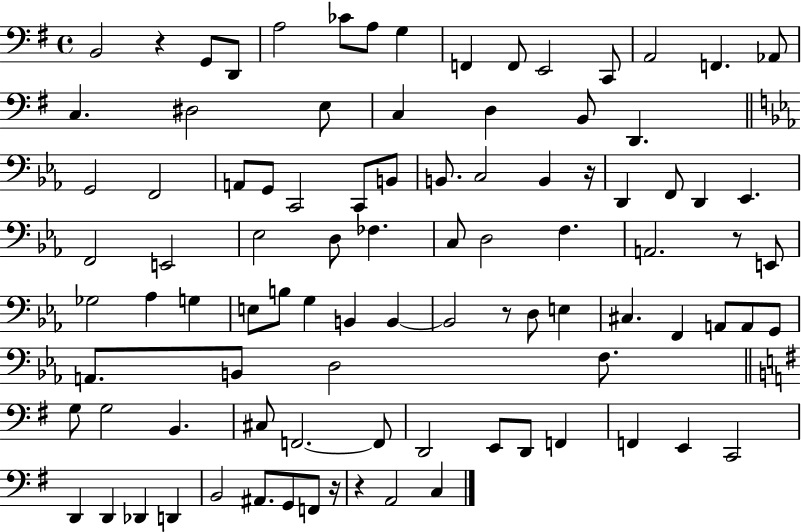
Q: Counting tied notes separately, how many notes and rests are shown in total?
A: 94